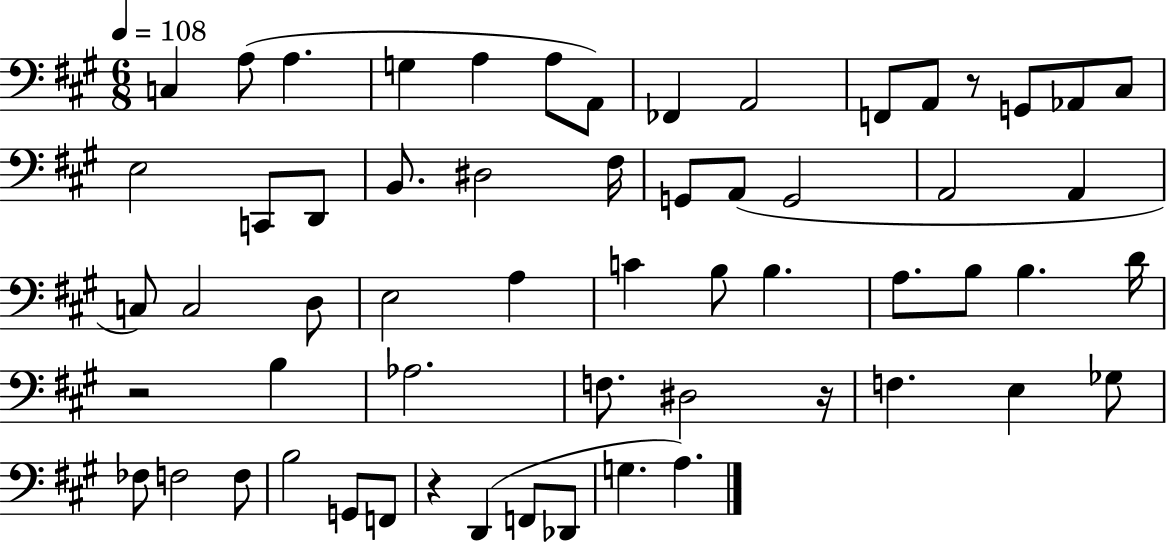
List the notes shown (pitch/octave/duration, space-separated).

C3/q A3/e A3/q. G3/q A3/q A3/e A2/e Fb2/q A2/h F2/e A2/e R/e G2/e Ab2/e C#3/e E3/h C2/e D2/e B2/e. D#3/h F#3/s G2/e A2/e G2/h A2/h A2/q C3/e C3/h D3/e E3/h A3/q C4/q B3/e B3/q. A3/e. B3/e B3/q. D4/s R/h B3/q Ab3/h. F3/e. D#3/h R/s F3/q. E3/q Gb3/e Fb3/e F3/h F3/e B3/h G2/e F2/e R/q D2/q F2/e Db2/e G3/q. A3/q.